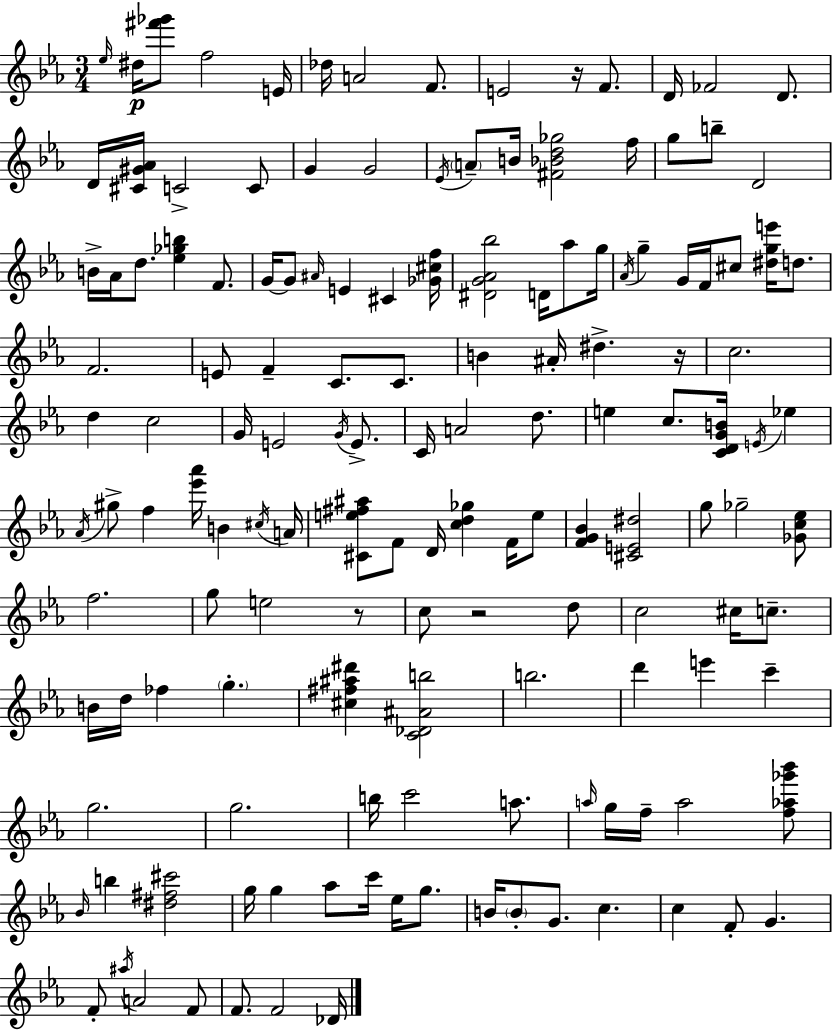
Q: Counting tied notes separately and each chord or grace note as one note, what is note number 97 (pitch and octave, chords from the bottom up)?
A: C#5